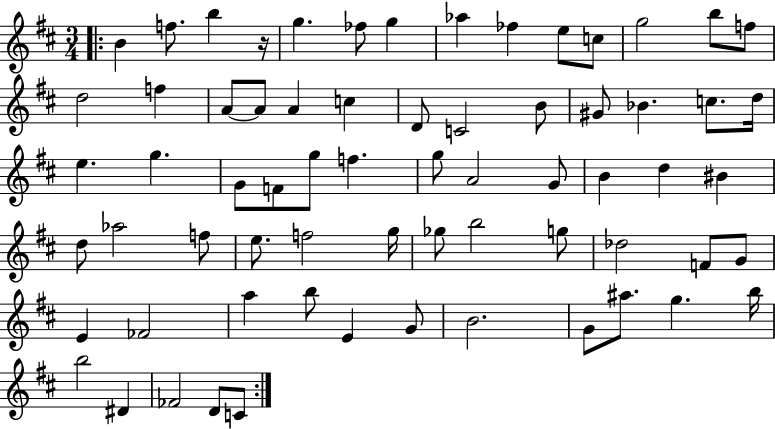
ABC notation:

X:1
T:
M:3/4
L:1/8
K:D
|: B2 =f3/2 b2 z/2 | g3 _f g2 | _a2 _f2 e =c | g4 b =f |
d4 =f2 | A- A A2 =c2 | D =C4 B | ^G _B3 =c3/2 d/2 |
e3 g3 | G =F g =f3 | g A4 G | B2 d2 ^B2 |
d _a4 =f | e3/2 =f4 g/2 | _g b4 =g | _d4 =F G |
E2 _F4 | a2 b E2 G | B6 | G ^a3/2 g3 b/2 |
b4 ^D2 | _F4 D =C :|